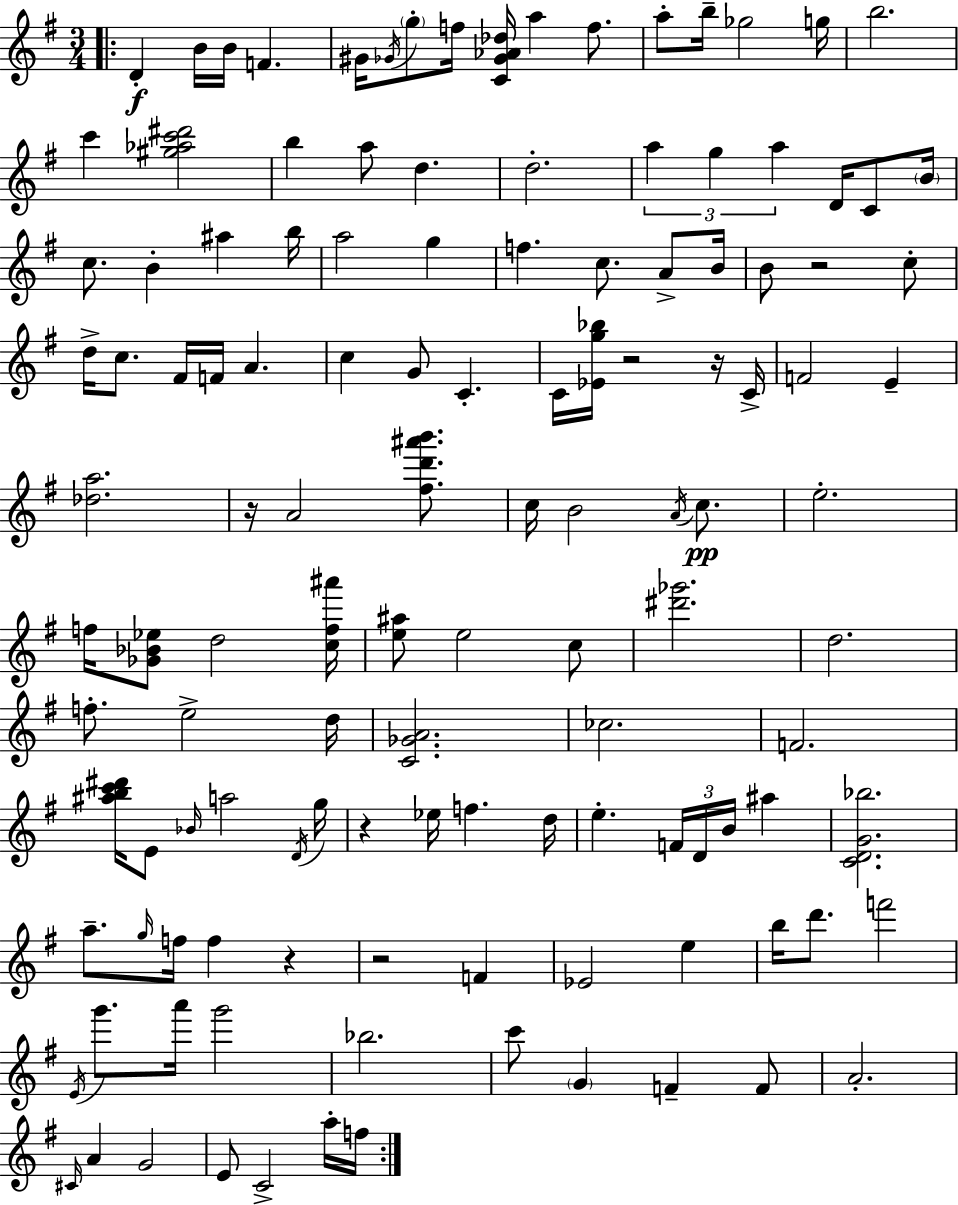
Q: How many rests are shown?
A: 7